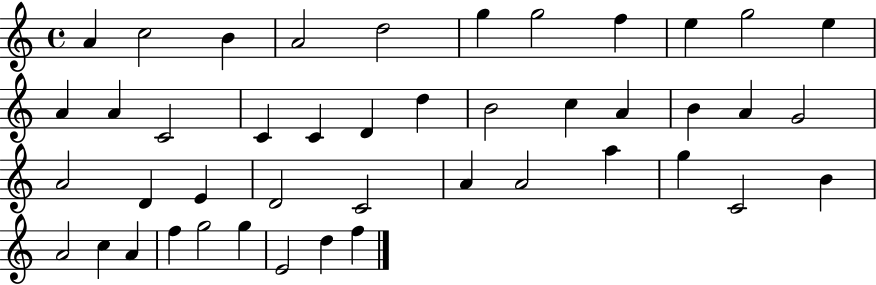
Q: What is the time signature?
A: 4/4